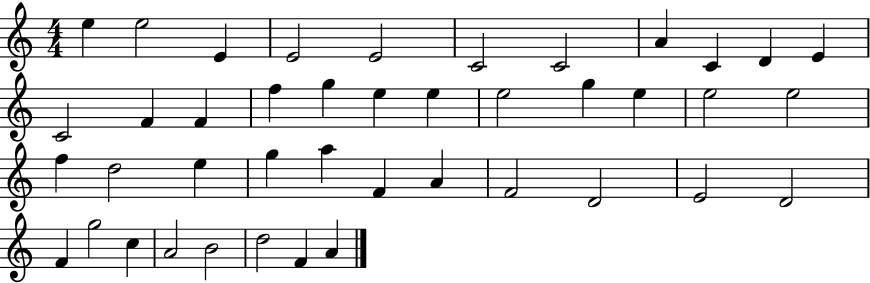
{
  \clef treble
  \numericTimeSignature
  \time 4/4
  \key c \major
  e''4 e''2 e'4 | e'2 e'2 | c'2 c'2 | a'4 c'4 d'4 e'4 | \break c'2 f'4 f'4 | f''4 g''4 e''4 e''4 | e''2 g''4 e''4 | e''2 e''2 | \break f''4 d''2 e''4 | g''4 a''4 f'4 a'4 | f'2 d'2 | e'2 d'2 | \break f'4 g''2 c''4 | a'2 b'2 | d''2 f'4 a'4 | \bar "|."
}